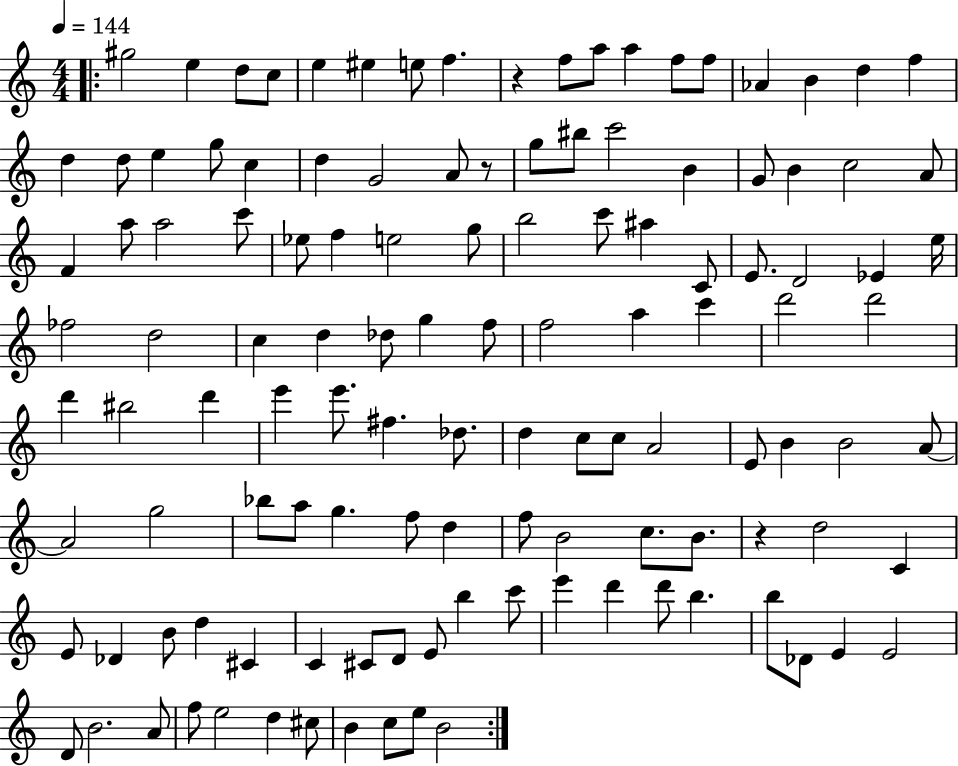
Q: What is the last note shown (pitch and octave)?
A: B4